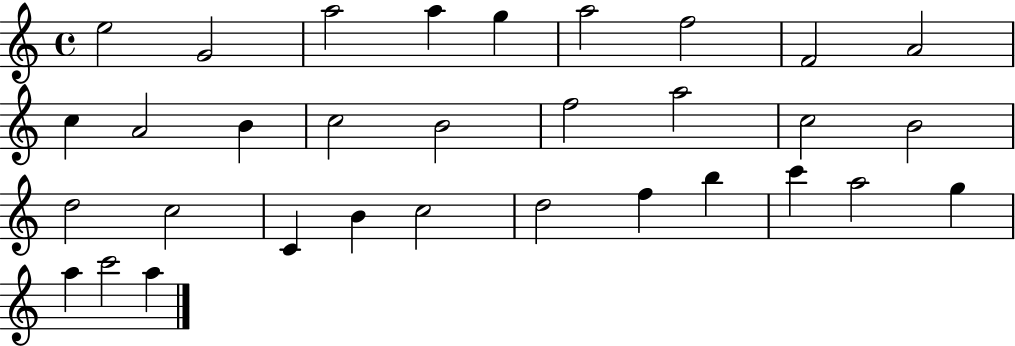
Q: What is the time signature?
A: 4/4